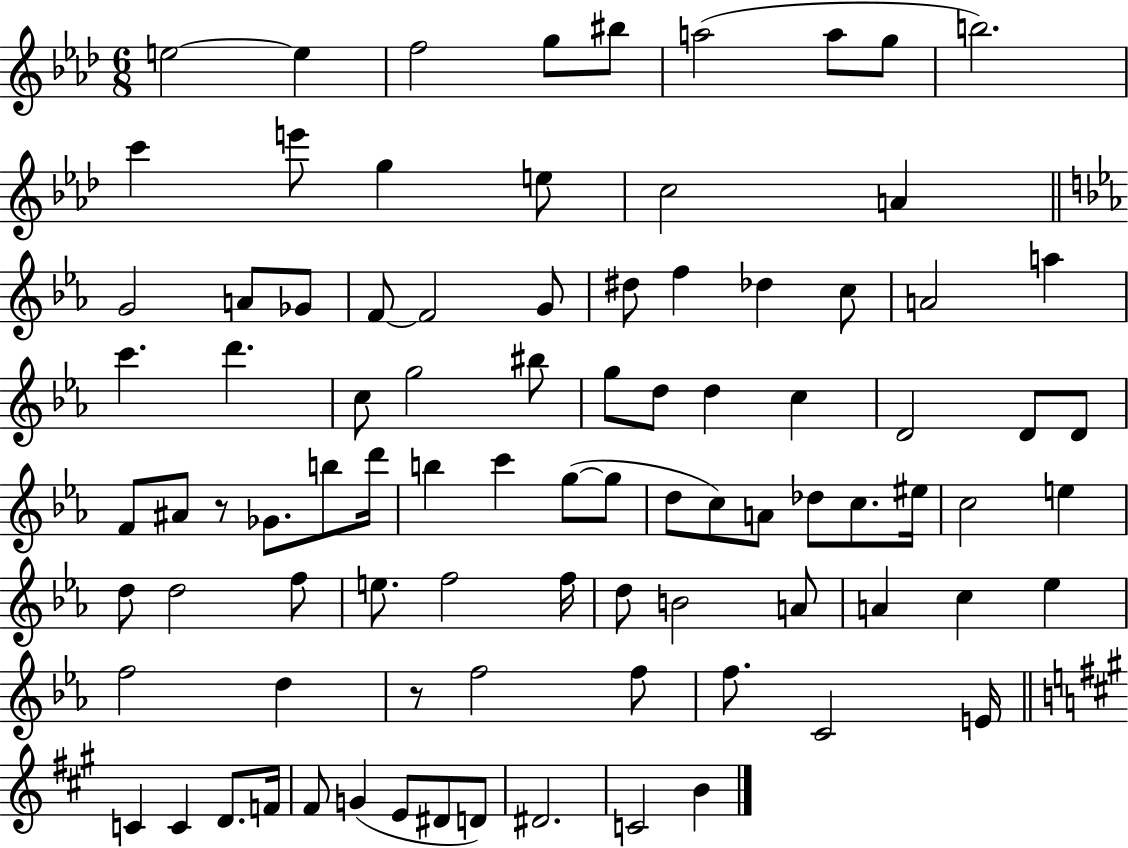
E5/h E5/q F5/h G5/e B#5/e A5/h A5/e G5/e B5/h. C6/q E6/e G5/q E5/e C5/h A4/q G4/h A4/e Gb4/e F4/e F4/h G4/e D#5/e F5/q Db5/q C5/e A4/h A5/q C6/q. D6/q. C5/e G5/h B#5/e G5/e D5/e D5/q C5/q D4/h D4/e D4/e F4/e A#4/e R/e Gb4/e. B5/e D6/s B5/q C6/q G5/e G5/e D5/e C5/e A4/e Db5/e C5/e. E#5/s C5/h E5/q D5/e D5/h F5/e E5/e. F5/h F5/s D5/e B4/h A4/e A4/q C5/q Eb5/q F5/h D5/q R/e F5/h F5/e F5/e. C4/h E4/s C4/q C4/q D4/e. F4/s F#4/e G4/q E4/e D#4/e D4/e D#4/h. C4/h B4/q